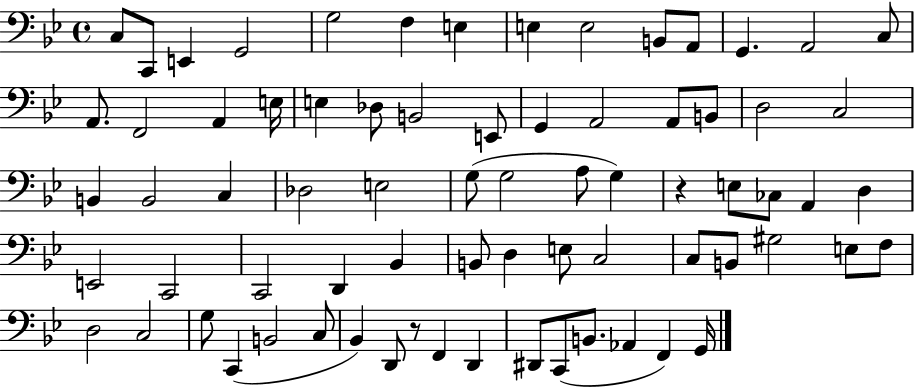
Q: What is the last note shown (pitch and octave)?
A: G2